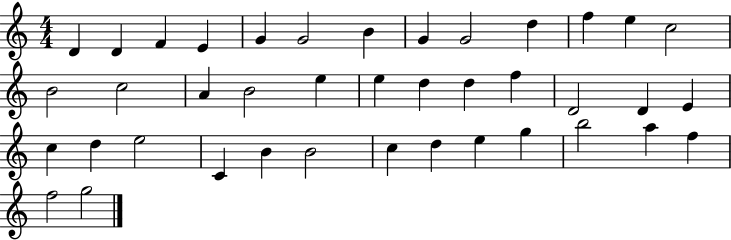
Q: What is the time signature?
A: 4/4